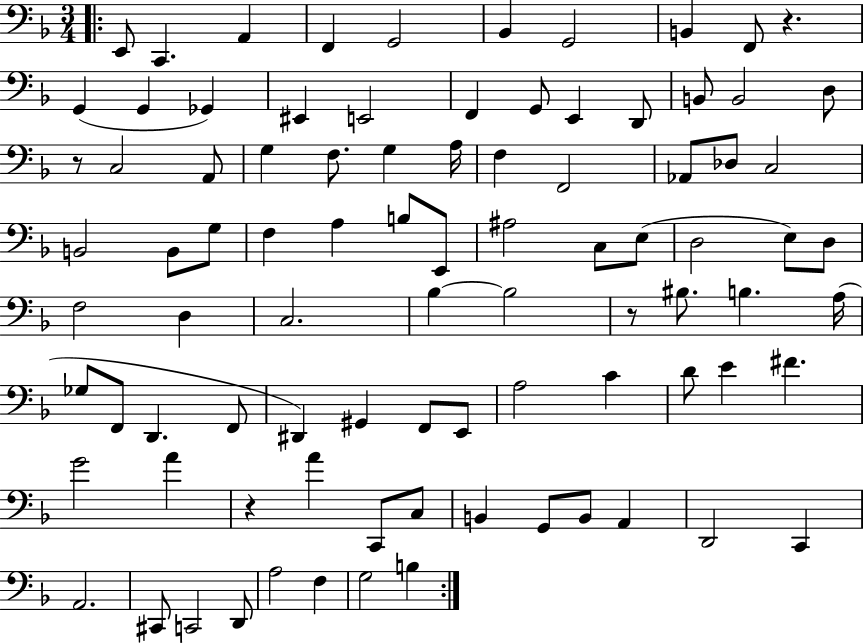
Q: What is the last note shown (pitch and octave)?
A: B3